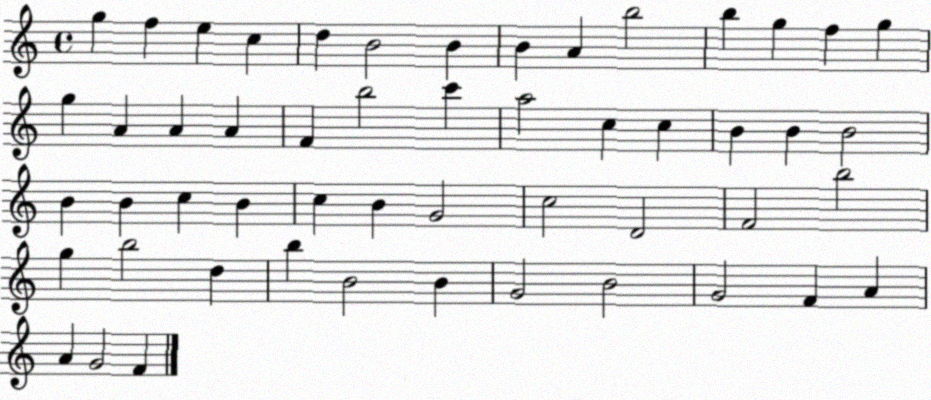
X:1
T:
M:C
L:1/8
K:C
g2 f2 e2 c2 | d2 B4 B2 | B2 A2 b4 | b2 g2 f2 g2 |
g2 A2 A2 A2 | F2 b4 c'2 | a4 c2 c2 | B2 B2 B4 |
B2 B2 c2 B2 | c2 B2 G4 | c4 D4 | F4 b4 |
g2 b4 d2 | b2 B4 B2 | G4 B4 | G4 F2 A2 |
A2 G4 F2 |]